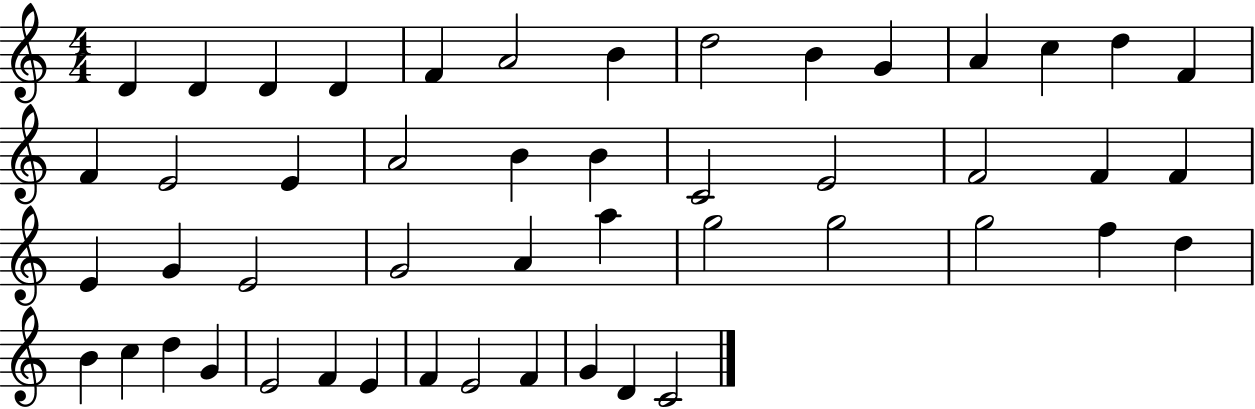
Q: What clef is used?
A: treble